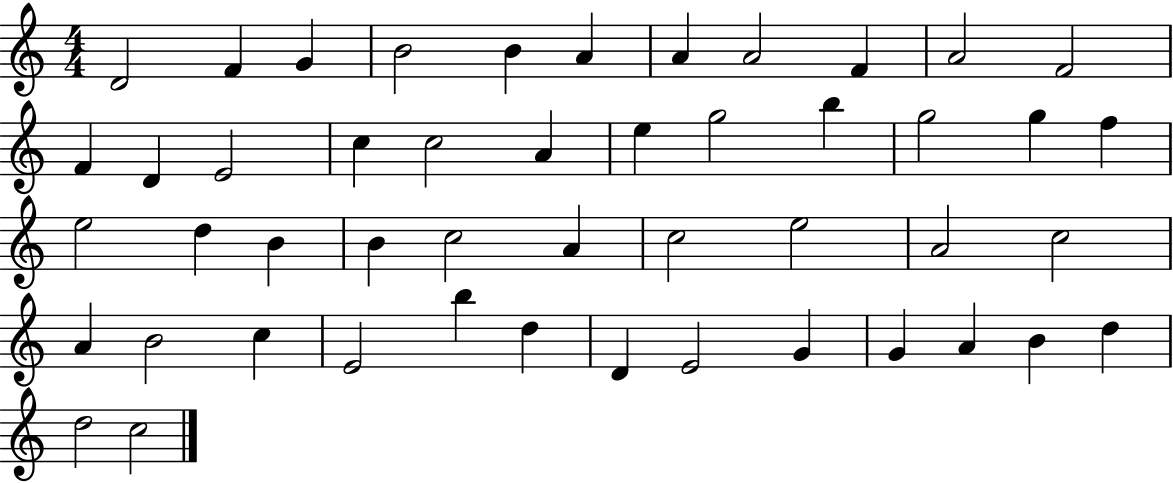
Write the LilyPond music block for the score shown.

{
  \clef treble
  \numericTimeSignature
  \time 4/4
  \key c \major
  d'2 f'4 g'4 | b'2 b'4 a'4 | a'4 a'2 f'4 | a'2 f'2 | \break f'4 d'4 e'2 | c''4 c''2 a'4 | e''4 g''2 b''4 | g''2 g''4 f''4 | \break e''2 d''4 b'4 | b'4 c''2 a'4 | c''2 e''2 | a'2 c''2 | \break a'4 b'2 c''4 | e'2 b''4 d''4 | d'4 e'2 g'4 | g'4 a'4 b'4 d''4 | \break d''2 c''2 | \bar "|."
}